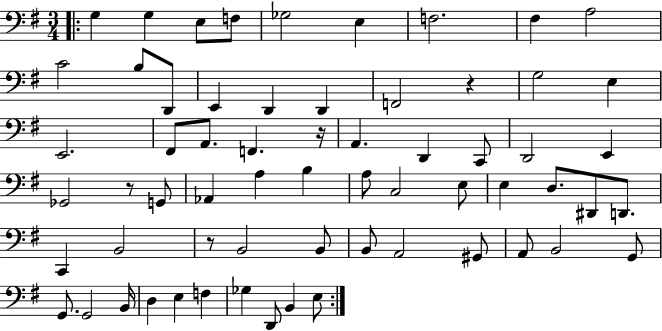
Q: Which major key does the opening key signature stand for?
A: G major